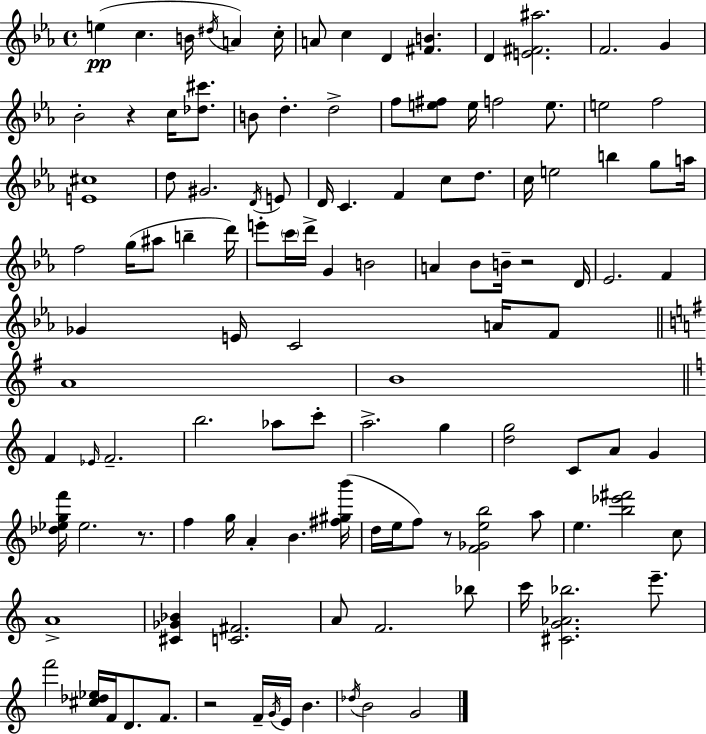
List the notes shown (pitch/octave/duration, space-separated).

E5/q C5/q. B4/s {D#5/s} A4/q C5/s A4/e C5/q D4/q [F#4,B4]/q. D4/q [E4,F#4,A#5]/h. F4/h. G4/q Bb4/h R/q C5/s [Db5,C#6]/e. B4/e D5/q. D5/h F5/e [E5,F#5]/e E5/s F5/h E5/e. E5/h F5/h [E4,C#5]/w D5/e G#4/h. {D4/s} E4/e D4/s C4/q. F4/q C5/e D5/e. C5/s E5/h B5/q G5/e A5/s F5/h G5/s A#5/e B5/q D6/s E6/e C6/s D6/s G4/q B4/h A4/q Bb4/e B4/s R/h D4/s Eb4/h. F4/q Gb4/q E4/s C4/h A4/s F4/e A4/w B4/w F4/q {Eb4/s} F4/h. B5/h. Ab5/e C6/e A5/h. G5/q [D5,G5]/h C4/e A4/e G4/q [Db5,Eb5,G5,F6]/s Eb5/h. R/e. F5/q G5/s A4/q B4/q. [F#5,G#5,B6]/s D5/s E5/s F5/e R/e [F4,Gb4,E5,B5]/h A5/e E5/q. [B5,Eb6,F#6]/h C5/e A4/w [C#4,Gb4,Bb4]/q [C4,F#4]/h. A4/e F4/h. Bb5/e C6/s [C#4,G4,Ab4,Bb5]/h. E6/e. F6/h [C#5,Db5,Eb5]/s F4/s D4/e. F4/e. R/h F4/s {G4/s} E4/s B4/q. {Db5/s} B4/h G4/h